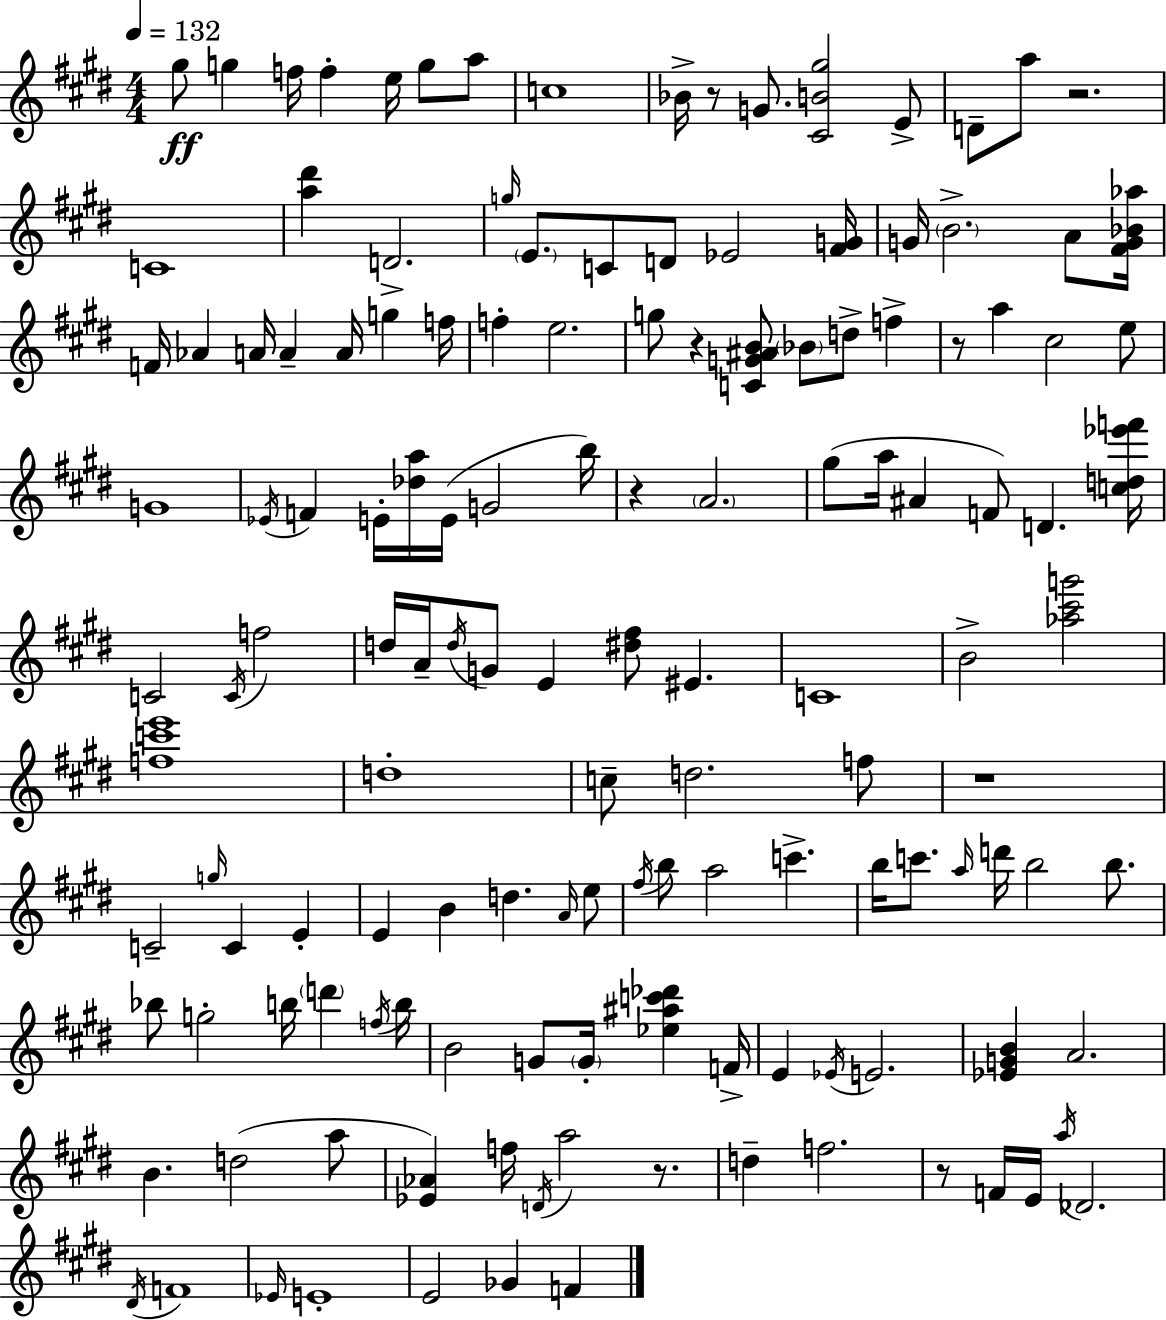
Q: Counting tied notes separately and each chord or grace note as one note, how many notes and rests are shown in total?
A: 140